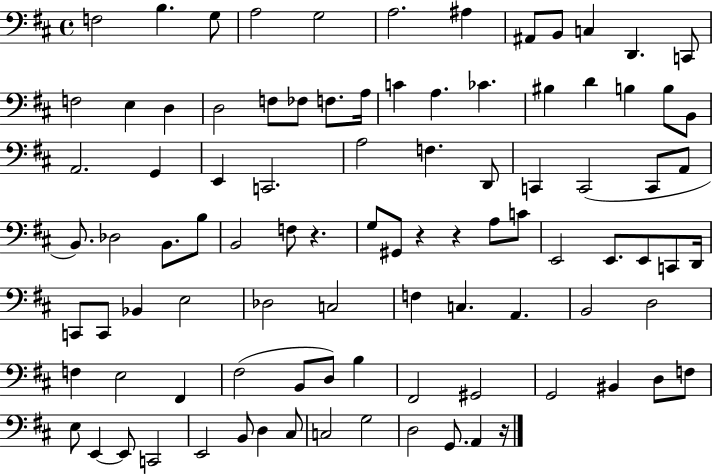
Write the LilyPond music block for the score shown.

{
  \clef bass
  \time 4/4
  \defaultTimeSignature
  \key d \major
  f2 b4. g8 | a2 g2 | a2. ais4 | ais,8 b,8 c4 d,4. c,8 | \break f2 e4 d4 | d2 f8 fes8 f8. a16 | c'4 a4. ces'4. | bis4 d'4 b4 b8 b,8 | \break a,2. g,4 | e,4 c,2. | a2 f4. d,8 | c,4 c,2( c,8 a,8 | \break b,8.) des2 b,8. b8 | b,2 f8 r4. | g8 gis,8 r4 r4 a8 c'8 | e,2 e,8. e,8 c,8 d,16 | \break c,8 c,8 bes,4 e2 | des2 c2 | f4 c4. a,4. | b,2 d2 | \break f4 e2 fis,4 | fis2( b,8 d8) b4 | fis,2 gis,2 | g,2 bis,4 d8 f8 | \break e8 e,4~ e,8 c,2 | e,2 b,8 d4 cis8 | c2 g2 | d2 g,8. a,4 r16 | \break \bar "|."
}